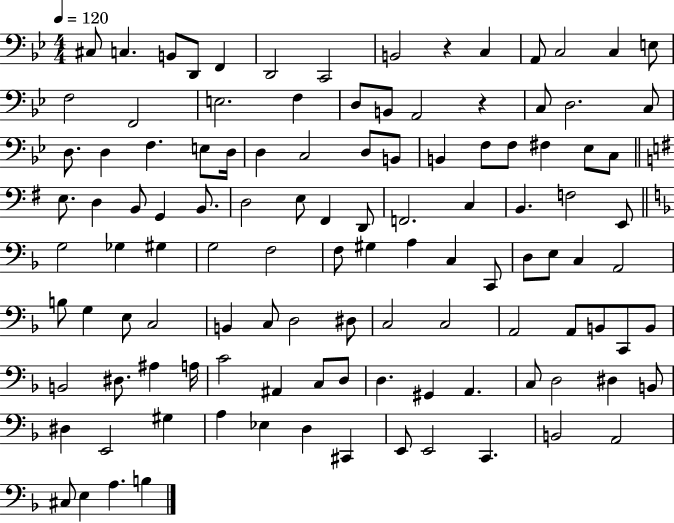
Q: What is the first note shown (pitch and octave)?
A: C#3